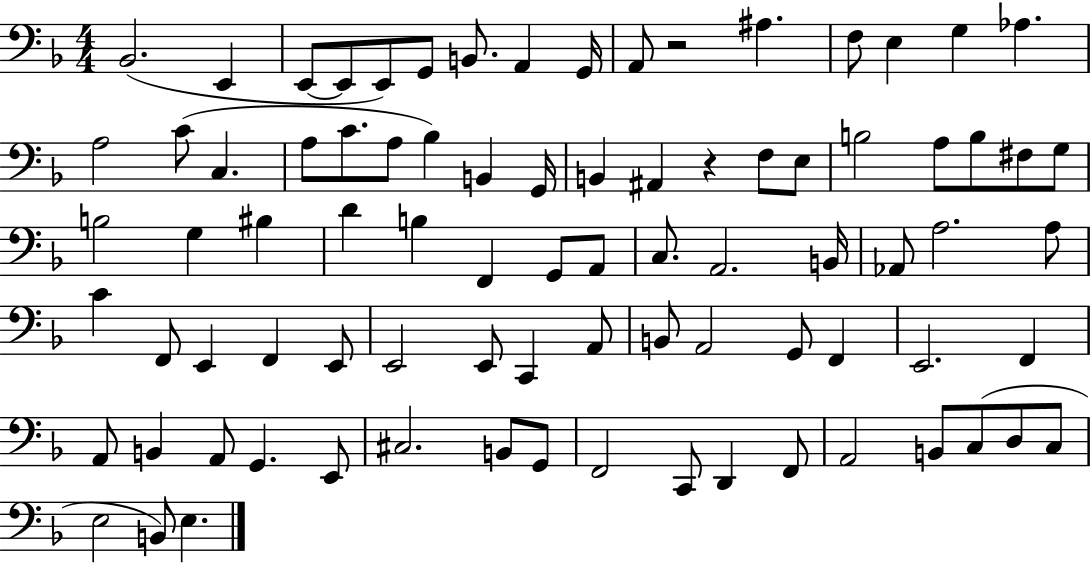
{
  \clef bass
  \numericTimeSignature
  \time 4/4
  \key f \major
  bes,2.( e,4 | e,8~ e,8 e,8) g,8 b,8. a,4 g,16 | a,8 r2 ais4. | f8 e4 g4 aes4. | \break a2 c'8( c4. | a8 c'8. a8 bes4) b,4 g,16 | b,4 ais,4 r4 f8 e8 | b2 a8 b8 fis8 g8 | \break b2 g4 bis4 | d'4 b4 f,4 g,8 a,8 | c8. a,2. b,16 | aes,8 a2. a8 | \break c'4 f,8 e,4 f,4 e,8 | e,2 e,8 c,4 a,8 | b,8 a,2 g,8 f,4 | e,2. f,4 | \break a,8 b,4 a,8 g,4. e,8 | cis2. b,8 g,8 | f,2 c,8 d,4 f,8 | a,2 b,8 c8( d8 c8 | \break e2 b,8) e4. | \bar "|."
}